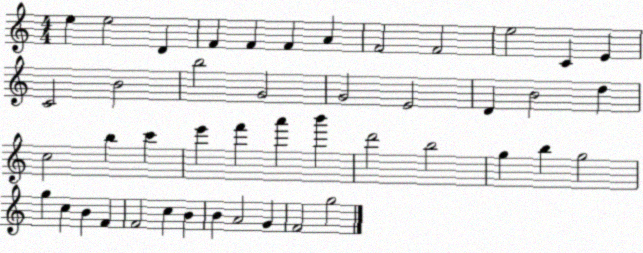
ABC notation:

X:1
T:
M:4/4
L:1/8
K:C
e2 e4 D2 | F2 F2 F2 A2 | F4 F4 | e4 C2 E2 |
C4 B4 | b4 G4 | G4 E4 | D2 B4 d2 |
c4 b2 c'2 | e'2 f'2 a'2 b'2 | d'4 b4 | g2 b2 g4 |
g2 c2 B2 F2 | F4 c2 B2 | B2 A4 G2 | F4 g4 |]